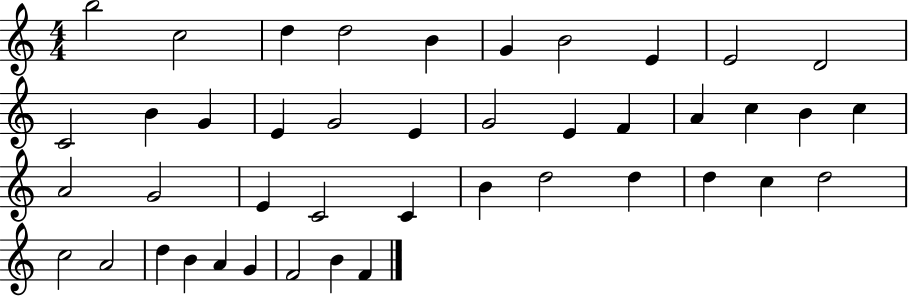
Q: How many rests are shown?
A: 0